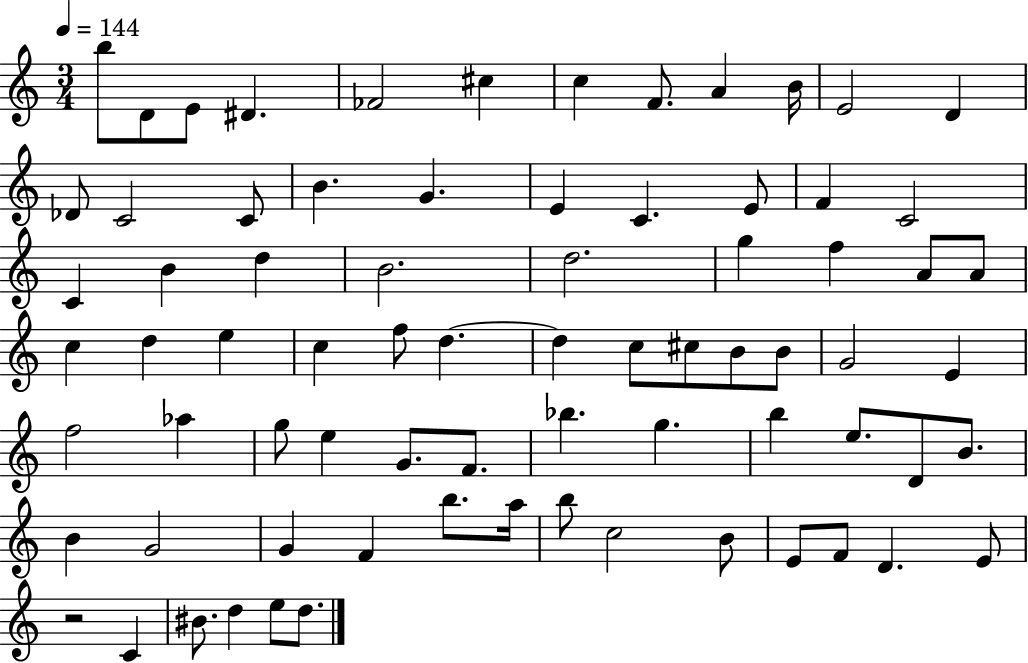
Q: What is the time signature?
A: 3/4